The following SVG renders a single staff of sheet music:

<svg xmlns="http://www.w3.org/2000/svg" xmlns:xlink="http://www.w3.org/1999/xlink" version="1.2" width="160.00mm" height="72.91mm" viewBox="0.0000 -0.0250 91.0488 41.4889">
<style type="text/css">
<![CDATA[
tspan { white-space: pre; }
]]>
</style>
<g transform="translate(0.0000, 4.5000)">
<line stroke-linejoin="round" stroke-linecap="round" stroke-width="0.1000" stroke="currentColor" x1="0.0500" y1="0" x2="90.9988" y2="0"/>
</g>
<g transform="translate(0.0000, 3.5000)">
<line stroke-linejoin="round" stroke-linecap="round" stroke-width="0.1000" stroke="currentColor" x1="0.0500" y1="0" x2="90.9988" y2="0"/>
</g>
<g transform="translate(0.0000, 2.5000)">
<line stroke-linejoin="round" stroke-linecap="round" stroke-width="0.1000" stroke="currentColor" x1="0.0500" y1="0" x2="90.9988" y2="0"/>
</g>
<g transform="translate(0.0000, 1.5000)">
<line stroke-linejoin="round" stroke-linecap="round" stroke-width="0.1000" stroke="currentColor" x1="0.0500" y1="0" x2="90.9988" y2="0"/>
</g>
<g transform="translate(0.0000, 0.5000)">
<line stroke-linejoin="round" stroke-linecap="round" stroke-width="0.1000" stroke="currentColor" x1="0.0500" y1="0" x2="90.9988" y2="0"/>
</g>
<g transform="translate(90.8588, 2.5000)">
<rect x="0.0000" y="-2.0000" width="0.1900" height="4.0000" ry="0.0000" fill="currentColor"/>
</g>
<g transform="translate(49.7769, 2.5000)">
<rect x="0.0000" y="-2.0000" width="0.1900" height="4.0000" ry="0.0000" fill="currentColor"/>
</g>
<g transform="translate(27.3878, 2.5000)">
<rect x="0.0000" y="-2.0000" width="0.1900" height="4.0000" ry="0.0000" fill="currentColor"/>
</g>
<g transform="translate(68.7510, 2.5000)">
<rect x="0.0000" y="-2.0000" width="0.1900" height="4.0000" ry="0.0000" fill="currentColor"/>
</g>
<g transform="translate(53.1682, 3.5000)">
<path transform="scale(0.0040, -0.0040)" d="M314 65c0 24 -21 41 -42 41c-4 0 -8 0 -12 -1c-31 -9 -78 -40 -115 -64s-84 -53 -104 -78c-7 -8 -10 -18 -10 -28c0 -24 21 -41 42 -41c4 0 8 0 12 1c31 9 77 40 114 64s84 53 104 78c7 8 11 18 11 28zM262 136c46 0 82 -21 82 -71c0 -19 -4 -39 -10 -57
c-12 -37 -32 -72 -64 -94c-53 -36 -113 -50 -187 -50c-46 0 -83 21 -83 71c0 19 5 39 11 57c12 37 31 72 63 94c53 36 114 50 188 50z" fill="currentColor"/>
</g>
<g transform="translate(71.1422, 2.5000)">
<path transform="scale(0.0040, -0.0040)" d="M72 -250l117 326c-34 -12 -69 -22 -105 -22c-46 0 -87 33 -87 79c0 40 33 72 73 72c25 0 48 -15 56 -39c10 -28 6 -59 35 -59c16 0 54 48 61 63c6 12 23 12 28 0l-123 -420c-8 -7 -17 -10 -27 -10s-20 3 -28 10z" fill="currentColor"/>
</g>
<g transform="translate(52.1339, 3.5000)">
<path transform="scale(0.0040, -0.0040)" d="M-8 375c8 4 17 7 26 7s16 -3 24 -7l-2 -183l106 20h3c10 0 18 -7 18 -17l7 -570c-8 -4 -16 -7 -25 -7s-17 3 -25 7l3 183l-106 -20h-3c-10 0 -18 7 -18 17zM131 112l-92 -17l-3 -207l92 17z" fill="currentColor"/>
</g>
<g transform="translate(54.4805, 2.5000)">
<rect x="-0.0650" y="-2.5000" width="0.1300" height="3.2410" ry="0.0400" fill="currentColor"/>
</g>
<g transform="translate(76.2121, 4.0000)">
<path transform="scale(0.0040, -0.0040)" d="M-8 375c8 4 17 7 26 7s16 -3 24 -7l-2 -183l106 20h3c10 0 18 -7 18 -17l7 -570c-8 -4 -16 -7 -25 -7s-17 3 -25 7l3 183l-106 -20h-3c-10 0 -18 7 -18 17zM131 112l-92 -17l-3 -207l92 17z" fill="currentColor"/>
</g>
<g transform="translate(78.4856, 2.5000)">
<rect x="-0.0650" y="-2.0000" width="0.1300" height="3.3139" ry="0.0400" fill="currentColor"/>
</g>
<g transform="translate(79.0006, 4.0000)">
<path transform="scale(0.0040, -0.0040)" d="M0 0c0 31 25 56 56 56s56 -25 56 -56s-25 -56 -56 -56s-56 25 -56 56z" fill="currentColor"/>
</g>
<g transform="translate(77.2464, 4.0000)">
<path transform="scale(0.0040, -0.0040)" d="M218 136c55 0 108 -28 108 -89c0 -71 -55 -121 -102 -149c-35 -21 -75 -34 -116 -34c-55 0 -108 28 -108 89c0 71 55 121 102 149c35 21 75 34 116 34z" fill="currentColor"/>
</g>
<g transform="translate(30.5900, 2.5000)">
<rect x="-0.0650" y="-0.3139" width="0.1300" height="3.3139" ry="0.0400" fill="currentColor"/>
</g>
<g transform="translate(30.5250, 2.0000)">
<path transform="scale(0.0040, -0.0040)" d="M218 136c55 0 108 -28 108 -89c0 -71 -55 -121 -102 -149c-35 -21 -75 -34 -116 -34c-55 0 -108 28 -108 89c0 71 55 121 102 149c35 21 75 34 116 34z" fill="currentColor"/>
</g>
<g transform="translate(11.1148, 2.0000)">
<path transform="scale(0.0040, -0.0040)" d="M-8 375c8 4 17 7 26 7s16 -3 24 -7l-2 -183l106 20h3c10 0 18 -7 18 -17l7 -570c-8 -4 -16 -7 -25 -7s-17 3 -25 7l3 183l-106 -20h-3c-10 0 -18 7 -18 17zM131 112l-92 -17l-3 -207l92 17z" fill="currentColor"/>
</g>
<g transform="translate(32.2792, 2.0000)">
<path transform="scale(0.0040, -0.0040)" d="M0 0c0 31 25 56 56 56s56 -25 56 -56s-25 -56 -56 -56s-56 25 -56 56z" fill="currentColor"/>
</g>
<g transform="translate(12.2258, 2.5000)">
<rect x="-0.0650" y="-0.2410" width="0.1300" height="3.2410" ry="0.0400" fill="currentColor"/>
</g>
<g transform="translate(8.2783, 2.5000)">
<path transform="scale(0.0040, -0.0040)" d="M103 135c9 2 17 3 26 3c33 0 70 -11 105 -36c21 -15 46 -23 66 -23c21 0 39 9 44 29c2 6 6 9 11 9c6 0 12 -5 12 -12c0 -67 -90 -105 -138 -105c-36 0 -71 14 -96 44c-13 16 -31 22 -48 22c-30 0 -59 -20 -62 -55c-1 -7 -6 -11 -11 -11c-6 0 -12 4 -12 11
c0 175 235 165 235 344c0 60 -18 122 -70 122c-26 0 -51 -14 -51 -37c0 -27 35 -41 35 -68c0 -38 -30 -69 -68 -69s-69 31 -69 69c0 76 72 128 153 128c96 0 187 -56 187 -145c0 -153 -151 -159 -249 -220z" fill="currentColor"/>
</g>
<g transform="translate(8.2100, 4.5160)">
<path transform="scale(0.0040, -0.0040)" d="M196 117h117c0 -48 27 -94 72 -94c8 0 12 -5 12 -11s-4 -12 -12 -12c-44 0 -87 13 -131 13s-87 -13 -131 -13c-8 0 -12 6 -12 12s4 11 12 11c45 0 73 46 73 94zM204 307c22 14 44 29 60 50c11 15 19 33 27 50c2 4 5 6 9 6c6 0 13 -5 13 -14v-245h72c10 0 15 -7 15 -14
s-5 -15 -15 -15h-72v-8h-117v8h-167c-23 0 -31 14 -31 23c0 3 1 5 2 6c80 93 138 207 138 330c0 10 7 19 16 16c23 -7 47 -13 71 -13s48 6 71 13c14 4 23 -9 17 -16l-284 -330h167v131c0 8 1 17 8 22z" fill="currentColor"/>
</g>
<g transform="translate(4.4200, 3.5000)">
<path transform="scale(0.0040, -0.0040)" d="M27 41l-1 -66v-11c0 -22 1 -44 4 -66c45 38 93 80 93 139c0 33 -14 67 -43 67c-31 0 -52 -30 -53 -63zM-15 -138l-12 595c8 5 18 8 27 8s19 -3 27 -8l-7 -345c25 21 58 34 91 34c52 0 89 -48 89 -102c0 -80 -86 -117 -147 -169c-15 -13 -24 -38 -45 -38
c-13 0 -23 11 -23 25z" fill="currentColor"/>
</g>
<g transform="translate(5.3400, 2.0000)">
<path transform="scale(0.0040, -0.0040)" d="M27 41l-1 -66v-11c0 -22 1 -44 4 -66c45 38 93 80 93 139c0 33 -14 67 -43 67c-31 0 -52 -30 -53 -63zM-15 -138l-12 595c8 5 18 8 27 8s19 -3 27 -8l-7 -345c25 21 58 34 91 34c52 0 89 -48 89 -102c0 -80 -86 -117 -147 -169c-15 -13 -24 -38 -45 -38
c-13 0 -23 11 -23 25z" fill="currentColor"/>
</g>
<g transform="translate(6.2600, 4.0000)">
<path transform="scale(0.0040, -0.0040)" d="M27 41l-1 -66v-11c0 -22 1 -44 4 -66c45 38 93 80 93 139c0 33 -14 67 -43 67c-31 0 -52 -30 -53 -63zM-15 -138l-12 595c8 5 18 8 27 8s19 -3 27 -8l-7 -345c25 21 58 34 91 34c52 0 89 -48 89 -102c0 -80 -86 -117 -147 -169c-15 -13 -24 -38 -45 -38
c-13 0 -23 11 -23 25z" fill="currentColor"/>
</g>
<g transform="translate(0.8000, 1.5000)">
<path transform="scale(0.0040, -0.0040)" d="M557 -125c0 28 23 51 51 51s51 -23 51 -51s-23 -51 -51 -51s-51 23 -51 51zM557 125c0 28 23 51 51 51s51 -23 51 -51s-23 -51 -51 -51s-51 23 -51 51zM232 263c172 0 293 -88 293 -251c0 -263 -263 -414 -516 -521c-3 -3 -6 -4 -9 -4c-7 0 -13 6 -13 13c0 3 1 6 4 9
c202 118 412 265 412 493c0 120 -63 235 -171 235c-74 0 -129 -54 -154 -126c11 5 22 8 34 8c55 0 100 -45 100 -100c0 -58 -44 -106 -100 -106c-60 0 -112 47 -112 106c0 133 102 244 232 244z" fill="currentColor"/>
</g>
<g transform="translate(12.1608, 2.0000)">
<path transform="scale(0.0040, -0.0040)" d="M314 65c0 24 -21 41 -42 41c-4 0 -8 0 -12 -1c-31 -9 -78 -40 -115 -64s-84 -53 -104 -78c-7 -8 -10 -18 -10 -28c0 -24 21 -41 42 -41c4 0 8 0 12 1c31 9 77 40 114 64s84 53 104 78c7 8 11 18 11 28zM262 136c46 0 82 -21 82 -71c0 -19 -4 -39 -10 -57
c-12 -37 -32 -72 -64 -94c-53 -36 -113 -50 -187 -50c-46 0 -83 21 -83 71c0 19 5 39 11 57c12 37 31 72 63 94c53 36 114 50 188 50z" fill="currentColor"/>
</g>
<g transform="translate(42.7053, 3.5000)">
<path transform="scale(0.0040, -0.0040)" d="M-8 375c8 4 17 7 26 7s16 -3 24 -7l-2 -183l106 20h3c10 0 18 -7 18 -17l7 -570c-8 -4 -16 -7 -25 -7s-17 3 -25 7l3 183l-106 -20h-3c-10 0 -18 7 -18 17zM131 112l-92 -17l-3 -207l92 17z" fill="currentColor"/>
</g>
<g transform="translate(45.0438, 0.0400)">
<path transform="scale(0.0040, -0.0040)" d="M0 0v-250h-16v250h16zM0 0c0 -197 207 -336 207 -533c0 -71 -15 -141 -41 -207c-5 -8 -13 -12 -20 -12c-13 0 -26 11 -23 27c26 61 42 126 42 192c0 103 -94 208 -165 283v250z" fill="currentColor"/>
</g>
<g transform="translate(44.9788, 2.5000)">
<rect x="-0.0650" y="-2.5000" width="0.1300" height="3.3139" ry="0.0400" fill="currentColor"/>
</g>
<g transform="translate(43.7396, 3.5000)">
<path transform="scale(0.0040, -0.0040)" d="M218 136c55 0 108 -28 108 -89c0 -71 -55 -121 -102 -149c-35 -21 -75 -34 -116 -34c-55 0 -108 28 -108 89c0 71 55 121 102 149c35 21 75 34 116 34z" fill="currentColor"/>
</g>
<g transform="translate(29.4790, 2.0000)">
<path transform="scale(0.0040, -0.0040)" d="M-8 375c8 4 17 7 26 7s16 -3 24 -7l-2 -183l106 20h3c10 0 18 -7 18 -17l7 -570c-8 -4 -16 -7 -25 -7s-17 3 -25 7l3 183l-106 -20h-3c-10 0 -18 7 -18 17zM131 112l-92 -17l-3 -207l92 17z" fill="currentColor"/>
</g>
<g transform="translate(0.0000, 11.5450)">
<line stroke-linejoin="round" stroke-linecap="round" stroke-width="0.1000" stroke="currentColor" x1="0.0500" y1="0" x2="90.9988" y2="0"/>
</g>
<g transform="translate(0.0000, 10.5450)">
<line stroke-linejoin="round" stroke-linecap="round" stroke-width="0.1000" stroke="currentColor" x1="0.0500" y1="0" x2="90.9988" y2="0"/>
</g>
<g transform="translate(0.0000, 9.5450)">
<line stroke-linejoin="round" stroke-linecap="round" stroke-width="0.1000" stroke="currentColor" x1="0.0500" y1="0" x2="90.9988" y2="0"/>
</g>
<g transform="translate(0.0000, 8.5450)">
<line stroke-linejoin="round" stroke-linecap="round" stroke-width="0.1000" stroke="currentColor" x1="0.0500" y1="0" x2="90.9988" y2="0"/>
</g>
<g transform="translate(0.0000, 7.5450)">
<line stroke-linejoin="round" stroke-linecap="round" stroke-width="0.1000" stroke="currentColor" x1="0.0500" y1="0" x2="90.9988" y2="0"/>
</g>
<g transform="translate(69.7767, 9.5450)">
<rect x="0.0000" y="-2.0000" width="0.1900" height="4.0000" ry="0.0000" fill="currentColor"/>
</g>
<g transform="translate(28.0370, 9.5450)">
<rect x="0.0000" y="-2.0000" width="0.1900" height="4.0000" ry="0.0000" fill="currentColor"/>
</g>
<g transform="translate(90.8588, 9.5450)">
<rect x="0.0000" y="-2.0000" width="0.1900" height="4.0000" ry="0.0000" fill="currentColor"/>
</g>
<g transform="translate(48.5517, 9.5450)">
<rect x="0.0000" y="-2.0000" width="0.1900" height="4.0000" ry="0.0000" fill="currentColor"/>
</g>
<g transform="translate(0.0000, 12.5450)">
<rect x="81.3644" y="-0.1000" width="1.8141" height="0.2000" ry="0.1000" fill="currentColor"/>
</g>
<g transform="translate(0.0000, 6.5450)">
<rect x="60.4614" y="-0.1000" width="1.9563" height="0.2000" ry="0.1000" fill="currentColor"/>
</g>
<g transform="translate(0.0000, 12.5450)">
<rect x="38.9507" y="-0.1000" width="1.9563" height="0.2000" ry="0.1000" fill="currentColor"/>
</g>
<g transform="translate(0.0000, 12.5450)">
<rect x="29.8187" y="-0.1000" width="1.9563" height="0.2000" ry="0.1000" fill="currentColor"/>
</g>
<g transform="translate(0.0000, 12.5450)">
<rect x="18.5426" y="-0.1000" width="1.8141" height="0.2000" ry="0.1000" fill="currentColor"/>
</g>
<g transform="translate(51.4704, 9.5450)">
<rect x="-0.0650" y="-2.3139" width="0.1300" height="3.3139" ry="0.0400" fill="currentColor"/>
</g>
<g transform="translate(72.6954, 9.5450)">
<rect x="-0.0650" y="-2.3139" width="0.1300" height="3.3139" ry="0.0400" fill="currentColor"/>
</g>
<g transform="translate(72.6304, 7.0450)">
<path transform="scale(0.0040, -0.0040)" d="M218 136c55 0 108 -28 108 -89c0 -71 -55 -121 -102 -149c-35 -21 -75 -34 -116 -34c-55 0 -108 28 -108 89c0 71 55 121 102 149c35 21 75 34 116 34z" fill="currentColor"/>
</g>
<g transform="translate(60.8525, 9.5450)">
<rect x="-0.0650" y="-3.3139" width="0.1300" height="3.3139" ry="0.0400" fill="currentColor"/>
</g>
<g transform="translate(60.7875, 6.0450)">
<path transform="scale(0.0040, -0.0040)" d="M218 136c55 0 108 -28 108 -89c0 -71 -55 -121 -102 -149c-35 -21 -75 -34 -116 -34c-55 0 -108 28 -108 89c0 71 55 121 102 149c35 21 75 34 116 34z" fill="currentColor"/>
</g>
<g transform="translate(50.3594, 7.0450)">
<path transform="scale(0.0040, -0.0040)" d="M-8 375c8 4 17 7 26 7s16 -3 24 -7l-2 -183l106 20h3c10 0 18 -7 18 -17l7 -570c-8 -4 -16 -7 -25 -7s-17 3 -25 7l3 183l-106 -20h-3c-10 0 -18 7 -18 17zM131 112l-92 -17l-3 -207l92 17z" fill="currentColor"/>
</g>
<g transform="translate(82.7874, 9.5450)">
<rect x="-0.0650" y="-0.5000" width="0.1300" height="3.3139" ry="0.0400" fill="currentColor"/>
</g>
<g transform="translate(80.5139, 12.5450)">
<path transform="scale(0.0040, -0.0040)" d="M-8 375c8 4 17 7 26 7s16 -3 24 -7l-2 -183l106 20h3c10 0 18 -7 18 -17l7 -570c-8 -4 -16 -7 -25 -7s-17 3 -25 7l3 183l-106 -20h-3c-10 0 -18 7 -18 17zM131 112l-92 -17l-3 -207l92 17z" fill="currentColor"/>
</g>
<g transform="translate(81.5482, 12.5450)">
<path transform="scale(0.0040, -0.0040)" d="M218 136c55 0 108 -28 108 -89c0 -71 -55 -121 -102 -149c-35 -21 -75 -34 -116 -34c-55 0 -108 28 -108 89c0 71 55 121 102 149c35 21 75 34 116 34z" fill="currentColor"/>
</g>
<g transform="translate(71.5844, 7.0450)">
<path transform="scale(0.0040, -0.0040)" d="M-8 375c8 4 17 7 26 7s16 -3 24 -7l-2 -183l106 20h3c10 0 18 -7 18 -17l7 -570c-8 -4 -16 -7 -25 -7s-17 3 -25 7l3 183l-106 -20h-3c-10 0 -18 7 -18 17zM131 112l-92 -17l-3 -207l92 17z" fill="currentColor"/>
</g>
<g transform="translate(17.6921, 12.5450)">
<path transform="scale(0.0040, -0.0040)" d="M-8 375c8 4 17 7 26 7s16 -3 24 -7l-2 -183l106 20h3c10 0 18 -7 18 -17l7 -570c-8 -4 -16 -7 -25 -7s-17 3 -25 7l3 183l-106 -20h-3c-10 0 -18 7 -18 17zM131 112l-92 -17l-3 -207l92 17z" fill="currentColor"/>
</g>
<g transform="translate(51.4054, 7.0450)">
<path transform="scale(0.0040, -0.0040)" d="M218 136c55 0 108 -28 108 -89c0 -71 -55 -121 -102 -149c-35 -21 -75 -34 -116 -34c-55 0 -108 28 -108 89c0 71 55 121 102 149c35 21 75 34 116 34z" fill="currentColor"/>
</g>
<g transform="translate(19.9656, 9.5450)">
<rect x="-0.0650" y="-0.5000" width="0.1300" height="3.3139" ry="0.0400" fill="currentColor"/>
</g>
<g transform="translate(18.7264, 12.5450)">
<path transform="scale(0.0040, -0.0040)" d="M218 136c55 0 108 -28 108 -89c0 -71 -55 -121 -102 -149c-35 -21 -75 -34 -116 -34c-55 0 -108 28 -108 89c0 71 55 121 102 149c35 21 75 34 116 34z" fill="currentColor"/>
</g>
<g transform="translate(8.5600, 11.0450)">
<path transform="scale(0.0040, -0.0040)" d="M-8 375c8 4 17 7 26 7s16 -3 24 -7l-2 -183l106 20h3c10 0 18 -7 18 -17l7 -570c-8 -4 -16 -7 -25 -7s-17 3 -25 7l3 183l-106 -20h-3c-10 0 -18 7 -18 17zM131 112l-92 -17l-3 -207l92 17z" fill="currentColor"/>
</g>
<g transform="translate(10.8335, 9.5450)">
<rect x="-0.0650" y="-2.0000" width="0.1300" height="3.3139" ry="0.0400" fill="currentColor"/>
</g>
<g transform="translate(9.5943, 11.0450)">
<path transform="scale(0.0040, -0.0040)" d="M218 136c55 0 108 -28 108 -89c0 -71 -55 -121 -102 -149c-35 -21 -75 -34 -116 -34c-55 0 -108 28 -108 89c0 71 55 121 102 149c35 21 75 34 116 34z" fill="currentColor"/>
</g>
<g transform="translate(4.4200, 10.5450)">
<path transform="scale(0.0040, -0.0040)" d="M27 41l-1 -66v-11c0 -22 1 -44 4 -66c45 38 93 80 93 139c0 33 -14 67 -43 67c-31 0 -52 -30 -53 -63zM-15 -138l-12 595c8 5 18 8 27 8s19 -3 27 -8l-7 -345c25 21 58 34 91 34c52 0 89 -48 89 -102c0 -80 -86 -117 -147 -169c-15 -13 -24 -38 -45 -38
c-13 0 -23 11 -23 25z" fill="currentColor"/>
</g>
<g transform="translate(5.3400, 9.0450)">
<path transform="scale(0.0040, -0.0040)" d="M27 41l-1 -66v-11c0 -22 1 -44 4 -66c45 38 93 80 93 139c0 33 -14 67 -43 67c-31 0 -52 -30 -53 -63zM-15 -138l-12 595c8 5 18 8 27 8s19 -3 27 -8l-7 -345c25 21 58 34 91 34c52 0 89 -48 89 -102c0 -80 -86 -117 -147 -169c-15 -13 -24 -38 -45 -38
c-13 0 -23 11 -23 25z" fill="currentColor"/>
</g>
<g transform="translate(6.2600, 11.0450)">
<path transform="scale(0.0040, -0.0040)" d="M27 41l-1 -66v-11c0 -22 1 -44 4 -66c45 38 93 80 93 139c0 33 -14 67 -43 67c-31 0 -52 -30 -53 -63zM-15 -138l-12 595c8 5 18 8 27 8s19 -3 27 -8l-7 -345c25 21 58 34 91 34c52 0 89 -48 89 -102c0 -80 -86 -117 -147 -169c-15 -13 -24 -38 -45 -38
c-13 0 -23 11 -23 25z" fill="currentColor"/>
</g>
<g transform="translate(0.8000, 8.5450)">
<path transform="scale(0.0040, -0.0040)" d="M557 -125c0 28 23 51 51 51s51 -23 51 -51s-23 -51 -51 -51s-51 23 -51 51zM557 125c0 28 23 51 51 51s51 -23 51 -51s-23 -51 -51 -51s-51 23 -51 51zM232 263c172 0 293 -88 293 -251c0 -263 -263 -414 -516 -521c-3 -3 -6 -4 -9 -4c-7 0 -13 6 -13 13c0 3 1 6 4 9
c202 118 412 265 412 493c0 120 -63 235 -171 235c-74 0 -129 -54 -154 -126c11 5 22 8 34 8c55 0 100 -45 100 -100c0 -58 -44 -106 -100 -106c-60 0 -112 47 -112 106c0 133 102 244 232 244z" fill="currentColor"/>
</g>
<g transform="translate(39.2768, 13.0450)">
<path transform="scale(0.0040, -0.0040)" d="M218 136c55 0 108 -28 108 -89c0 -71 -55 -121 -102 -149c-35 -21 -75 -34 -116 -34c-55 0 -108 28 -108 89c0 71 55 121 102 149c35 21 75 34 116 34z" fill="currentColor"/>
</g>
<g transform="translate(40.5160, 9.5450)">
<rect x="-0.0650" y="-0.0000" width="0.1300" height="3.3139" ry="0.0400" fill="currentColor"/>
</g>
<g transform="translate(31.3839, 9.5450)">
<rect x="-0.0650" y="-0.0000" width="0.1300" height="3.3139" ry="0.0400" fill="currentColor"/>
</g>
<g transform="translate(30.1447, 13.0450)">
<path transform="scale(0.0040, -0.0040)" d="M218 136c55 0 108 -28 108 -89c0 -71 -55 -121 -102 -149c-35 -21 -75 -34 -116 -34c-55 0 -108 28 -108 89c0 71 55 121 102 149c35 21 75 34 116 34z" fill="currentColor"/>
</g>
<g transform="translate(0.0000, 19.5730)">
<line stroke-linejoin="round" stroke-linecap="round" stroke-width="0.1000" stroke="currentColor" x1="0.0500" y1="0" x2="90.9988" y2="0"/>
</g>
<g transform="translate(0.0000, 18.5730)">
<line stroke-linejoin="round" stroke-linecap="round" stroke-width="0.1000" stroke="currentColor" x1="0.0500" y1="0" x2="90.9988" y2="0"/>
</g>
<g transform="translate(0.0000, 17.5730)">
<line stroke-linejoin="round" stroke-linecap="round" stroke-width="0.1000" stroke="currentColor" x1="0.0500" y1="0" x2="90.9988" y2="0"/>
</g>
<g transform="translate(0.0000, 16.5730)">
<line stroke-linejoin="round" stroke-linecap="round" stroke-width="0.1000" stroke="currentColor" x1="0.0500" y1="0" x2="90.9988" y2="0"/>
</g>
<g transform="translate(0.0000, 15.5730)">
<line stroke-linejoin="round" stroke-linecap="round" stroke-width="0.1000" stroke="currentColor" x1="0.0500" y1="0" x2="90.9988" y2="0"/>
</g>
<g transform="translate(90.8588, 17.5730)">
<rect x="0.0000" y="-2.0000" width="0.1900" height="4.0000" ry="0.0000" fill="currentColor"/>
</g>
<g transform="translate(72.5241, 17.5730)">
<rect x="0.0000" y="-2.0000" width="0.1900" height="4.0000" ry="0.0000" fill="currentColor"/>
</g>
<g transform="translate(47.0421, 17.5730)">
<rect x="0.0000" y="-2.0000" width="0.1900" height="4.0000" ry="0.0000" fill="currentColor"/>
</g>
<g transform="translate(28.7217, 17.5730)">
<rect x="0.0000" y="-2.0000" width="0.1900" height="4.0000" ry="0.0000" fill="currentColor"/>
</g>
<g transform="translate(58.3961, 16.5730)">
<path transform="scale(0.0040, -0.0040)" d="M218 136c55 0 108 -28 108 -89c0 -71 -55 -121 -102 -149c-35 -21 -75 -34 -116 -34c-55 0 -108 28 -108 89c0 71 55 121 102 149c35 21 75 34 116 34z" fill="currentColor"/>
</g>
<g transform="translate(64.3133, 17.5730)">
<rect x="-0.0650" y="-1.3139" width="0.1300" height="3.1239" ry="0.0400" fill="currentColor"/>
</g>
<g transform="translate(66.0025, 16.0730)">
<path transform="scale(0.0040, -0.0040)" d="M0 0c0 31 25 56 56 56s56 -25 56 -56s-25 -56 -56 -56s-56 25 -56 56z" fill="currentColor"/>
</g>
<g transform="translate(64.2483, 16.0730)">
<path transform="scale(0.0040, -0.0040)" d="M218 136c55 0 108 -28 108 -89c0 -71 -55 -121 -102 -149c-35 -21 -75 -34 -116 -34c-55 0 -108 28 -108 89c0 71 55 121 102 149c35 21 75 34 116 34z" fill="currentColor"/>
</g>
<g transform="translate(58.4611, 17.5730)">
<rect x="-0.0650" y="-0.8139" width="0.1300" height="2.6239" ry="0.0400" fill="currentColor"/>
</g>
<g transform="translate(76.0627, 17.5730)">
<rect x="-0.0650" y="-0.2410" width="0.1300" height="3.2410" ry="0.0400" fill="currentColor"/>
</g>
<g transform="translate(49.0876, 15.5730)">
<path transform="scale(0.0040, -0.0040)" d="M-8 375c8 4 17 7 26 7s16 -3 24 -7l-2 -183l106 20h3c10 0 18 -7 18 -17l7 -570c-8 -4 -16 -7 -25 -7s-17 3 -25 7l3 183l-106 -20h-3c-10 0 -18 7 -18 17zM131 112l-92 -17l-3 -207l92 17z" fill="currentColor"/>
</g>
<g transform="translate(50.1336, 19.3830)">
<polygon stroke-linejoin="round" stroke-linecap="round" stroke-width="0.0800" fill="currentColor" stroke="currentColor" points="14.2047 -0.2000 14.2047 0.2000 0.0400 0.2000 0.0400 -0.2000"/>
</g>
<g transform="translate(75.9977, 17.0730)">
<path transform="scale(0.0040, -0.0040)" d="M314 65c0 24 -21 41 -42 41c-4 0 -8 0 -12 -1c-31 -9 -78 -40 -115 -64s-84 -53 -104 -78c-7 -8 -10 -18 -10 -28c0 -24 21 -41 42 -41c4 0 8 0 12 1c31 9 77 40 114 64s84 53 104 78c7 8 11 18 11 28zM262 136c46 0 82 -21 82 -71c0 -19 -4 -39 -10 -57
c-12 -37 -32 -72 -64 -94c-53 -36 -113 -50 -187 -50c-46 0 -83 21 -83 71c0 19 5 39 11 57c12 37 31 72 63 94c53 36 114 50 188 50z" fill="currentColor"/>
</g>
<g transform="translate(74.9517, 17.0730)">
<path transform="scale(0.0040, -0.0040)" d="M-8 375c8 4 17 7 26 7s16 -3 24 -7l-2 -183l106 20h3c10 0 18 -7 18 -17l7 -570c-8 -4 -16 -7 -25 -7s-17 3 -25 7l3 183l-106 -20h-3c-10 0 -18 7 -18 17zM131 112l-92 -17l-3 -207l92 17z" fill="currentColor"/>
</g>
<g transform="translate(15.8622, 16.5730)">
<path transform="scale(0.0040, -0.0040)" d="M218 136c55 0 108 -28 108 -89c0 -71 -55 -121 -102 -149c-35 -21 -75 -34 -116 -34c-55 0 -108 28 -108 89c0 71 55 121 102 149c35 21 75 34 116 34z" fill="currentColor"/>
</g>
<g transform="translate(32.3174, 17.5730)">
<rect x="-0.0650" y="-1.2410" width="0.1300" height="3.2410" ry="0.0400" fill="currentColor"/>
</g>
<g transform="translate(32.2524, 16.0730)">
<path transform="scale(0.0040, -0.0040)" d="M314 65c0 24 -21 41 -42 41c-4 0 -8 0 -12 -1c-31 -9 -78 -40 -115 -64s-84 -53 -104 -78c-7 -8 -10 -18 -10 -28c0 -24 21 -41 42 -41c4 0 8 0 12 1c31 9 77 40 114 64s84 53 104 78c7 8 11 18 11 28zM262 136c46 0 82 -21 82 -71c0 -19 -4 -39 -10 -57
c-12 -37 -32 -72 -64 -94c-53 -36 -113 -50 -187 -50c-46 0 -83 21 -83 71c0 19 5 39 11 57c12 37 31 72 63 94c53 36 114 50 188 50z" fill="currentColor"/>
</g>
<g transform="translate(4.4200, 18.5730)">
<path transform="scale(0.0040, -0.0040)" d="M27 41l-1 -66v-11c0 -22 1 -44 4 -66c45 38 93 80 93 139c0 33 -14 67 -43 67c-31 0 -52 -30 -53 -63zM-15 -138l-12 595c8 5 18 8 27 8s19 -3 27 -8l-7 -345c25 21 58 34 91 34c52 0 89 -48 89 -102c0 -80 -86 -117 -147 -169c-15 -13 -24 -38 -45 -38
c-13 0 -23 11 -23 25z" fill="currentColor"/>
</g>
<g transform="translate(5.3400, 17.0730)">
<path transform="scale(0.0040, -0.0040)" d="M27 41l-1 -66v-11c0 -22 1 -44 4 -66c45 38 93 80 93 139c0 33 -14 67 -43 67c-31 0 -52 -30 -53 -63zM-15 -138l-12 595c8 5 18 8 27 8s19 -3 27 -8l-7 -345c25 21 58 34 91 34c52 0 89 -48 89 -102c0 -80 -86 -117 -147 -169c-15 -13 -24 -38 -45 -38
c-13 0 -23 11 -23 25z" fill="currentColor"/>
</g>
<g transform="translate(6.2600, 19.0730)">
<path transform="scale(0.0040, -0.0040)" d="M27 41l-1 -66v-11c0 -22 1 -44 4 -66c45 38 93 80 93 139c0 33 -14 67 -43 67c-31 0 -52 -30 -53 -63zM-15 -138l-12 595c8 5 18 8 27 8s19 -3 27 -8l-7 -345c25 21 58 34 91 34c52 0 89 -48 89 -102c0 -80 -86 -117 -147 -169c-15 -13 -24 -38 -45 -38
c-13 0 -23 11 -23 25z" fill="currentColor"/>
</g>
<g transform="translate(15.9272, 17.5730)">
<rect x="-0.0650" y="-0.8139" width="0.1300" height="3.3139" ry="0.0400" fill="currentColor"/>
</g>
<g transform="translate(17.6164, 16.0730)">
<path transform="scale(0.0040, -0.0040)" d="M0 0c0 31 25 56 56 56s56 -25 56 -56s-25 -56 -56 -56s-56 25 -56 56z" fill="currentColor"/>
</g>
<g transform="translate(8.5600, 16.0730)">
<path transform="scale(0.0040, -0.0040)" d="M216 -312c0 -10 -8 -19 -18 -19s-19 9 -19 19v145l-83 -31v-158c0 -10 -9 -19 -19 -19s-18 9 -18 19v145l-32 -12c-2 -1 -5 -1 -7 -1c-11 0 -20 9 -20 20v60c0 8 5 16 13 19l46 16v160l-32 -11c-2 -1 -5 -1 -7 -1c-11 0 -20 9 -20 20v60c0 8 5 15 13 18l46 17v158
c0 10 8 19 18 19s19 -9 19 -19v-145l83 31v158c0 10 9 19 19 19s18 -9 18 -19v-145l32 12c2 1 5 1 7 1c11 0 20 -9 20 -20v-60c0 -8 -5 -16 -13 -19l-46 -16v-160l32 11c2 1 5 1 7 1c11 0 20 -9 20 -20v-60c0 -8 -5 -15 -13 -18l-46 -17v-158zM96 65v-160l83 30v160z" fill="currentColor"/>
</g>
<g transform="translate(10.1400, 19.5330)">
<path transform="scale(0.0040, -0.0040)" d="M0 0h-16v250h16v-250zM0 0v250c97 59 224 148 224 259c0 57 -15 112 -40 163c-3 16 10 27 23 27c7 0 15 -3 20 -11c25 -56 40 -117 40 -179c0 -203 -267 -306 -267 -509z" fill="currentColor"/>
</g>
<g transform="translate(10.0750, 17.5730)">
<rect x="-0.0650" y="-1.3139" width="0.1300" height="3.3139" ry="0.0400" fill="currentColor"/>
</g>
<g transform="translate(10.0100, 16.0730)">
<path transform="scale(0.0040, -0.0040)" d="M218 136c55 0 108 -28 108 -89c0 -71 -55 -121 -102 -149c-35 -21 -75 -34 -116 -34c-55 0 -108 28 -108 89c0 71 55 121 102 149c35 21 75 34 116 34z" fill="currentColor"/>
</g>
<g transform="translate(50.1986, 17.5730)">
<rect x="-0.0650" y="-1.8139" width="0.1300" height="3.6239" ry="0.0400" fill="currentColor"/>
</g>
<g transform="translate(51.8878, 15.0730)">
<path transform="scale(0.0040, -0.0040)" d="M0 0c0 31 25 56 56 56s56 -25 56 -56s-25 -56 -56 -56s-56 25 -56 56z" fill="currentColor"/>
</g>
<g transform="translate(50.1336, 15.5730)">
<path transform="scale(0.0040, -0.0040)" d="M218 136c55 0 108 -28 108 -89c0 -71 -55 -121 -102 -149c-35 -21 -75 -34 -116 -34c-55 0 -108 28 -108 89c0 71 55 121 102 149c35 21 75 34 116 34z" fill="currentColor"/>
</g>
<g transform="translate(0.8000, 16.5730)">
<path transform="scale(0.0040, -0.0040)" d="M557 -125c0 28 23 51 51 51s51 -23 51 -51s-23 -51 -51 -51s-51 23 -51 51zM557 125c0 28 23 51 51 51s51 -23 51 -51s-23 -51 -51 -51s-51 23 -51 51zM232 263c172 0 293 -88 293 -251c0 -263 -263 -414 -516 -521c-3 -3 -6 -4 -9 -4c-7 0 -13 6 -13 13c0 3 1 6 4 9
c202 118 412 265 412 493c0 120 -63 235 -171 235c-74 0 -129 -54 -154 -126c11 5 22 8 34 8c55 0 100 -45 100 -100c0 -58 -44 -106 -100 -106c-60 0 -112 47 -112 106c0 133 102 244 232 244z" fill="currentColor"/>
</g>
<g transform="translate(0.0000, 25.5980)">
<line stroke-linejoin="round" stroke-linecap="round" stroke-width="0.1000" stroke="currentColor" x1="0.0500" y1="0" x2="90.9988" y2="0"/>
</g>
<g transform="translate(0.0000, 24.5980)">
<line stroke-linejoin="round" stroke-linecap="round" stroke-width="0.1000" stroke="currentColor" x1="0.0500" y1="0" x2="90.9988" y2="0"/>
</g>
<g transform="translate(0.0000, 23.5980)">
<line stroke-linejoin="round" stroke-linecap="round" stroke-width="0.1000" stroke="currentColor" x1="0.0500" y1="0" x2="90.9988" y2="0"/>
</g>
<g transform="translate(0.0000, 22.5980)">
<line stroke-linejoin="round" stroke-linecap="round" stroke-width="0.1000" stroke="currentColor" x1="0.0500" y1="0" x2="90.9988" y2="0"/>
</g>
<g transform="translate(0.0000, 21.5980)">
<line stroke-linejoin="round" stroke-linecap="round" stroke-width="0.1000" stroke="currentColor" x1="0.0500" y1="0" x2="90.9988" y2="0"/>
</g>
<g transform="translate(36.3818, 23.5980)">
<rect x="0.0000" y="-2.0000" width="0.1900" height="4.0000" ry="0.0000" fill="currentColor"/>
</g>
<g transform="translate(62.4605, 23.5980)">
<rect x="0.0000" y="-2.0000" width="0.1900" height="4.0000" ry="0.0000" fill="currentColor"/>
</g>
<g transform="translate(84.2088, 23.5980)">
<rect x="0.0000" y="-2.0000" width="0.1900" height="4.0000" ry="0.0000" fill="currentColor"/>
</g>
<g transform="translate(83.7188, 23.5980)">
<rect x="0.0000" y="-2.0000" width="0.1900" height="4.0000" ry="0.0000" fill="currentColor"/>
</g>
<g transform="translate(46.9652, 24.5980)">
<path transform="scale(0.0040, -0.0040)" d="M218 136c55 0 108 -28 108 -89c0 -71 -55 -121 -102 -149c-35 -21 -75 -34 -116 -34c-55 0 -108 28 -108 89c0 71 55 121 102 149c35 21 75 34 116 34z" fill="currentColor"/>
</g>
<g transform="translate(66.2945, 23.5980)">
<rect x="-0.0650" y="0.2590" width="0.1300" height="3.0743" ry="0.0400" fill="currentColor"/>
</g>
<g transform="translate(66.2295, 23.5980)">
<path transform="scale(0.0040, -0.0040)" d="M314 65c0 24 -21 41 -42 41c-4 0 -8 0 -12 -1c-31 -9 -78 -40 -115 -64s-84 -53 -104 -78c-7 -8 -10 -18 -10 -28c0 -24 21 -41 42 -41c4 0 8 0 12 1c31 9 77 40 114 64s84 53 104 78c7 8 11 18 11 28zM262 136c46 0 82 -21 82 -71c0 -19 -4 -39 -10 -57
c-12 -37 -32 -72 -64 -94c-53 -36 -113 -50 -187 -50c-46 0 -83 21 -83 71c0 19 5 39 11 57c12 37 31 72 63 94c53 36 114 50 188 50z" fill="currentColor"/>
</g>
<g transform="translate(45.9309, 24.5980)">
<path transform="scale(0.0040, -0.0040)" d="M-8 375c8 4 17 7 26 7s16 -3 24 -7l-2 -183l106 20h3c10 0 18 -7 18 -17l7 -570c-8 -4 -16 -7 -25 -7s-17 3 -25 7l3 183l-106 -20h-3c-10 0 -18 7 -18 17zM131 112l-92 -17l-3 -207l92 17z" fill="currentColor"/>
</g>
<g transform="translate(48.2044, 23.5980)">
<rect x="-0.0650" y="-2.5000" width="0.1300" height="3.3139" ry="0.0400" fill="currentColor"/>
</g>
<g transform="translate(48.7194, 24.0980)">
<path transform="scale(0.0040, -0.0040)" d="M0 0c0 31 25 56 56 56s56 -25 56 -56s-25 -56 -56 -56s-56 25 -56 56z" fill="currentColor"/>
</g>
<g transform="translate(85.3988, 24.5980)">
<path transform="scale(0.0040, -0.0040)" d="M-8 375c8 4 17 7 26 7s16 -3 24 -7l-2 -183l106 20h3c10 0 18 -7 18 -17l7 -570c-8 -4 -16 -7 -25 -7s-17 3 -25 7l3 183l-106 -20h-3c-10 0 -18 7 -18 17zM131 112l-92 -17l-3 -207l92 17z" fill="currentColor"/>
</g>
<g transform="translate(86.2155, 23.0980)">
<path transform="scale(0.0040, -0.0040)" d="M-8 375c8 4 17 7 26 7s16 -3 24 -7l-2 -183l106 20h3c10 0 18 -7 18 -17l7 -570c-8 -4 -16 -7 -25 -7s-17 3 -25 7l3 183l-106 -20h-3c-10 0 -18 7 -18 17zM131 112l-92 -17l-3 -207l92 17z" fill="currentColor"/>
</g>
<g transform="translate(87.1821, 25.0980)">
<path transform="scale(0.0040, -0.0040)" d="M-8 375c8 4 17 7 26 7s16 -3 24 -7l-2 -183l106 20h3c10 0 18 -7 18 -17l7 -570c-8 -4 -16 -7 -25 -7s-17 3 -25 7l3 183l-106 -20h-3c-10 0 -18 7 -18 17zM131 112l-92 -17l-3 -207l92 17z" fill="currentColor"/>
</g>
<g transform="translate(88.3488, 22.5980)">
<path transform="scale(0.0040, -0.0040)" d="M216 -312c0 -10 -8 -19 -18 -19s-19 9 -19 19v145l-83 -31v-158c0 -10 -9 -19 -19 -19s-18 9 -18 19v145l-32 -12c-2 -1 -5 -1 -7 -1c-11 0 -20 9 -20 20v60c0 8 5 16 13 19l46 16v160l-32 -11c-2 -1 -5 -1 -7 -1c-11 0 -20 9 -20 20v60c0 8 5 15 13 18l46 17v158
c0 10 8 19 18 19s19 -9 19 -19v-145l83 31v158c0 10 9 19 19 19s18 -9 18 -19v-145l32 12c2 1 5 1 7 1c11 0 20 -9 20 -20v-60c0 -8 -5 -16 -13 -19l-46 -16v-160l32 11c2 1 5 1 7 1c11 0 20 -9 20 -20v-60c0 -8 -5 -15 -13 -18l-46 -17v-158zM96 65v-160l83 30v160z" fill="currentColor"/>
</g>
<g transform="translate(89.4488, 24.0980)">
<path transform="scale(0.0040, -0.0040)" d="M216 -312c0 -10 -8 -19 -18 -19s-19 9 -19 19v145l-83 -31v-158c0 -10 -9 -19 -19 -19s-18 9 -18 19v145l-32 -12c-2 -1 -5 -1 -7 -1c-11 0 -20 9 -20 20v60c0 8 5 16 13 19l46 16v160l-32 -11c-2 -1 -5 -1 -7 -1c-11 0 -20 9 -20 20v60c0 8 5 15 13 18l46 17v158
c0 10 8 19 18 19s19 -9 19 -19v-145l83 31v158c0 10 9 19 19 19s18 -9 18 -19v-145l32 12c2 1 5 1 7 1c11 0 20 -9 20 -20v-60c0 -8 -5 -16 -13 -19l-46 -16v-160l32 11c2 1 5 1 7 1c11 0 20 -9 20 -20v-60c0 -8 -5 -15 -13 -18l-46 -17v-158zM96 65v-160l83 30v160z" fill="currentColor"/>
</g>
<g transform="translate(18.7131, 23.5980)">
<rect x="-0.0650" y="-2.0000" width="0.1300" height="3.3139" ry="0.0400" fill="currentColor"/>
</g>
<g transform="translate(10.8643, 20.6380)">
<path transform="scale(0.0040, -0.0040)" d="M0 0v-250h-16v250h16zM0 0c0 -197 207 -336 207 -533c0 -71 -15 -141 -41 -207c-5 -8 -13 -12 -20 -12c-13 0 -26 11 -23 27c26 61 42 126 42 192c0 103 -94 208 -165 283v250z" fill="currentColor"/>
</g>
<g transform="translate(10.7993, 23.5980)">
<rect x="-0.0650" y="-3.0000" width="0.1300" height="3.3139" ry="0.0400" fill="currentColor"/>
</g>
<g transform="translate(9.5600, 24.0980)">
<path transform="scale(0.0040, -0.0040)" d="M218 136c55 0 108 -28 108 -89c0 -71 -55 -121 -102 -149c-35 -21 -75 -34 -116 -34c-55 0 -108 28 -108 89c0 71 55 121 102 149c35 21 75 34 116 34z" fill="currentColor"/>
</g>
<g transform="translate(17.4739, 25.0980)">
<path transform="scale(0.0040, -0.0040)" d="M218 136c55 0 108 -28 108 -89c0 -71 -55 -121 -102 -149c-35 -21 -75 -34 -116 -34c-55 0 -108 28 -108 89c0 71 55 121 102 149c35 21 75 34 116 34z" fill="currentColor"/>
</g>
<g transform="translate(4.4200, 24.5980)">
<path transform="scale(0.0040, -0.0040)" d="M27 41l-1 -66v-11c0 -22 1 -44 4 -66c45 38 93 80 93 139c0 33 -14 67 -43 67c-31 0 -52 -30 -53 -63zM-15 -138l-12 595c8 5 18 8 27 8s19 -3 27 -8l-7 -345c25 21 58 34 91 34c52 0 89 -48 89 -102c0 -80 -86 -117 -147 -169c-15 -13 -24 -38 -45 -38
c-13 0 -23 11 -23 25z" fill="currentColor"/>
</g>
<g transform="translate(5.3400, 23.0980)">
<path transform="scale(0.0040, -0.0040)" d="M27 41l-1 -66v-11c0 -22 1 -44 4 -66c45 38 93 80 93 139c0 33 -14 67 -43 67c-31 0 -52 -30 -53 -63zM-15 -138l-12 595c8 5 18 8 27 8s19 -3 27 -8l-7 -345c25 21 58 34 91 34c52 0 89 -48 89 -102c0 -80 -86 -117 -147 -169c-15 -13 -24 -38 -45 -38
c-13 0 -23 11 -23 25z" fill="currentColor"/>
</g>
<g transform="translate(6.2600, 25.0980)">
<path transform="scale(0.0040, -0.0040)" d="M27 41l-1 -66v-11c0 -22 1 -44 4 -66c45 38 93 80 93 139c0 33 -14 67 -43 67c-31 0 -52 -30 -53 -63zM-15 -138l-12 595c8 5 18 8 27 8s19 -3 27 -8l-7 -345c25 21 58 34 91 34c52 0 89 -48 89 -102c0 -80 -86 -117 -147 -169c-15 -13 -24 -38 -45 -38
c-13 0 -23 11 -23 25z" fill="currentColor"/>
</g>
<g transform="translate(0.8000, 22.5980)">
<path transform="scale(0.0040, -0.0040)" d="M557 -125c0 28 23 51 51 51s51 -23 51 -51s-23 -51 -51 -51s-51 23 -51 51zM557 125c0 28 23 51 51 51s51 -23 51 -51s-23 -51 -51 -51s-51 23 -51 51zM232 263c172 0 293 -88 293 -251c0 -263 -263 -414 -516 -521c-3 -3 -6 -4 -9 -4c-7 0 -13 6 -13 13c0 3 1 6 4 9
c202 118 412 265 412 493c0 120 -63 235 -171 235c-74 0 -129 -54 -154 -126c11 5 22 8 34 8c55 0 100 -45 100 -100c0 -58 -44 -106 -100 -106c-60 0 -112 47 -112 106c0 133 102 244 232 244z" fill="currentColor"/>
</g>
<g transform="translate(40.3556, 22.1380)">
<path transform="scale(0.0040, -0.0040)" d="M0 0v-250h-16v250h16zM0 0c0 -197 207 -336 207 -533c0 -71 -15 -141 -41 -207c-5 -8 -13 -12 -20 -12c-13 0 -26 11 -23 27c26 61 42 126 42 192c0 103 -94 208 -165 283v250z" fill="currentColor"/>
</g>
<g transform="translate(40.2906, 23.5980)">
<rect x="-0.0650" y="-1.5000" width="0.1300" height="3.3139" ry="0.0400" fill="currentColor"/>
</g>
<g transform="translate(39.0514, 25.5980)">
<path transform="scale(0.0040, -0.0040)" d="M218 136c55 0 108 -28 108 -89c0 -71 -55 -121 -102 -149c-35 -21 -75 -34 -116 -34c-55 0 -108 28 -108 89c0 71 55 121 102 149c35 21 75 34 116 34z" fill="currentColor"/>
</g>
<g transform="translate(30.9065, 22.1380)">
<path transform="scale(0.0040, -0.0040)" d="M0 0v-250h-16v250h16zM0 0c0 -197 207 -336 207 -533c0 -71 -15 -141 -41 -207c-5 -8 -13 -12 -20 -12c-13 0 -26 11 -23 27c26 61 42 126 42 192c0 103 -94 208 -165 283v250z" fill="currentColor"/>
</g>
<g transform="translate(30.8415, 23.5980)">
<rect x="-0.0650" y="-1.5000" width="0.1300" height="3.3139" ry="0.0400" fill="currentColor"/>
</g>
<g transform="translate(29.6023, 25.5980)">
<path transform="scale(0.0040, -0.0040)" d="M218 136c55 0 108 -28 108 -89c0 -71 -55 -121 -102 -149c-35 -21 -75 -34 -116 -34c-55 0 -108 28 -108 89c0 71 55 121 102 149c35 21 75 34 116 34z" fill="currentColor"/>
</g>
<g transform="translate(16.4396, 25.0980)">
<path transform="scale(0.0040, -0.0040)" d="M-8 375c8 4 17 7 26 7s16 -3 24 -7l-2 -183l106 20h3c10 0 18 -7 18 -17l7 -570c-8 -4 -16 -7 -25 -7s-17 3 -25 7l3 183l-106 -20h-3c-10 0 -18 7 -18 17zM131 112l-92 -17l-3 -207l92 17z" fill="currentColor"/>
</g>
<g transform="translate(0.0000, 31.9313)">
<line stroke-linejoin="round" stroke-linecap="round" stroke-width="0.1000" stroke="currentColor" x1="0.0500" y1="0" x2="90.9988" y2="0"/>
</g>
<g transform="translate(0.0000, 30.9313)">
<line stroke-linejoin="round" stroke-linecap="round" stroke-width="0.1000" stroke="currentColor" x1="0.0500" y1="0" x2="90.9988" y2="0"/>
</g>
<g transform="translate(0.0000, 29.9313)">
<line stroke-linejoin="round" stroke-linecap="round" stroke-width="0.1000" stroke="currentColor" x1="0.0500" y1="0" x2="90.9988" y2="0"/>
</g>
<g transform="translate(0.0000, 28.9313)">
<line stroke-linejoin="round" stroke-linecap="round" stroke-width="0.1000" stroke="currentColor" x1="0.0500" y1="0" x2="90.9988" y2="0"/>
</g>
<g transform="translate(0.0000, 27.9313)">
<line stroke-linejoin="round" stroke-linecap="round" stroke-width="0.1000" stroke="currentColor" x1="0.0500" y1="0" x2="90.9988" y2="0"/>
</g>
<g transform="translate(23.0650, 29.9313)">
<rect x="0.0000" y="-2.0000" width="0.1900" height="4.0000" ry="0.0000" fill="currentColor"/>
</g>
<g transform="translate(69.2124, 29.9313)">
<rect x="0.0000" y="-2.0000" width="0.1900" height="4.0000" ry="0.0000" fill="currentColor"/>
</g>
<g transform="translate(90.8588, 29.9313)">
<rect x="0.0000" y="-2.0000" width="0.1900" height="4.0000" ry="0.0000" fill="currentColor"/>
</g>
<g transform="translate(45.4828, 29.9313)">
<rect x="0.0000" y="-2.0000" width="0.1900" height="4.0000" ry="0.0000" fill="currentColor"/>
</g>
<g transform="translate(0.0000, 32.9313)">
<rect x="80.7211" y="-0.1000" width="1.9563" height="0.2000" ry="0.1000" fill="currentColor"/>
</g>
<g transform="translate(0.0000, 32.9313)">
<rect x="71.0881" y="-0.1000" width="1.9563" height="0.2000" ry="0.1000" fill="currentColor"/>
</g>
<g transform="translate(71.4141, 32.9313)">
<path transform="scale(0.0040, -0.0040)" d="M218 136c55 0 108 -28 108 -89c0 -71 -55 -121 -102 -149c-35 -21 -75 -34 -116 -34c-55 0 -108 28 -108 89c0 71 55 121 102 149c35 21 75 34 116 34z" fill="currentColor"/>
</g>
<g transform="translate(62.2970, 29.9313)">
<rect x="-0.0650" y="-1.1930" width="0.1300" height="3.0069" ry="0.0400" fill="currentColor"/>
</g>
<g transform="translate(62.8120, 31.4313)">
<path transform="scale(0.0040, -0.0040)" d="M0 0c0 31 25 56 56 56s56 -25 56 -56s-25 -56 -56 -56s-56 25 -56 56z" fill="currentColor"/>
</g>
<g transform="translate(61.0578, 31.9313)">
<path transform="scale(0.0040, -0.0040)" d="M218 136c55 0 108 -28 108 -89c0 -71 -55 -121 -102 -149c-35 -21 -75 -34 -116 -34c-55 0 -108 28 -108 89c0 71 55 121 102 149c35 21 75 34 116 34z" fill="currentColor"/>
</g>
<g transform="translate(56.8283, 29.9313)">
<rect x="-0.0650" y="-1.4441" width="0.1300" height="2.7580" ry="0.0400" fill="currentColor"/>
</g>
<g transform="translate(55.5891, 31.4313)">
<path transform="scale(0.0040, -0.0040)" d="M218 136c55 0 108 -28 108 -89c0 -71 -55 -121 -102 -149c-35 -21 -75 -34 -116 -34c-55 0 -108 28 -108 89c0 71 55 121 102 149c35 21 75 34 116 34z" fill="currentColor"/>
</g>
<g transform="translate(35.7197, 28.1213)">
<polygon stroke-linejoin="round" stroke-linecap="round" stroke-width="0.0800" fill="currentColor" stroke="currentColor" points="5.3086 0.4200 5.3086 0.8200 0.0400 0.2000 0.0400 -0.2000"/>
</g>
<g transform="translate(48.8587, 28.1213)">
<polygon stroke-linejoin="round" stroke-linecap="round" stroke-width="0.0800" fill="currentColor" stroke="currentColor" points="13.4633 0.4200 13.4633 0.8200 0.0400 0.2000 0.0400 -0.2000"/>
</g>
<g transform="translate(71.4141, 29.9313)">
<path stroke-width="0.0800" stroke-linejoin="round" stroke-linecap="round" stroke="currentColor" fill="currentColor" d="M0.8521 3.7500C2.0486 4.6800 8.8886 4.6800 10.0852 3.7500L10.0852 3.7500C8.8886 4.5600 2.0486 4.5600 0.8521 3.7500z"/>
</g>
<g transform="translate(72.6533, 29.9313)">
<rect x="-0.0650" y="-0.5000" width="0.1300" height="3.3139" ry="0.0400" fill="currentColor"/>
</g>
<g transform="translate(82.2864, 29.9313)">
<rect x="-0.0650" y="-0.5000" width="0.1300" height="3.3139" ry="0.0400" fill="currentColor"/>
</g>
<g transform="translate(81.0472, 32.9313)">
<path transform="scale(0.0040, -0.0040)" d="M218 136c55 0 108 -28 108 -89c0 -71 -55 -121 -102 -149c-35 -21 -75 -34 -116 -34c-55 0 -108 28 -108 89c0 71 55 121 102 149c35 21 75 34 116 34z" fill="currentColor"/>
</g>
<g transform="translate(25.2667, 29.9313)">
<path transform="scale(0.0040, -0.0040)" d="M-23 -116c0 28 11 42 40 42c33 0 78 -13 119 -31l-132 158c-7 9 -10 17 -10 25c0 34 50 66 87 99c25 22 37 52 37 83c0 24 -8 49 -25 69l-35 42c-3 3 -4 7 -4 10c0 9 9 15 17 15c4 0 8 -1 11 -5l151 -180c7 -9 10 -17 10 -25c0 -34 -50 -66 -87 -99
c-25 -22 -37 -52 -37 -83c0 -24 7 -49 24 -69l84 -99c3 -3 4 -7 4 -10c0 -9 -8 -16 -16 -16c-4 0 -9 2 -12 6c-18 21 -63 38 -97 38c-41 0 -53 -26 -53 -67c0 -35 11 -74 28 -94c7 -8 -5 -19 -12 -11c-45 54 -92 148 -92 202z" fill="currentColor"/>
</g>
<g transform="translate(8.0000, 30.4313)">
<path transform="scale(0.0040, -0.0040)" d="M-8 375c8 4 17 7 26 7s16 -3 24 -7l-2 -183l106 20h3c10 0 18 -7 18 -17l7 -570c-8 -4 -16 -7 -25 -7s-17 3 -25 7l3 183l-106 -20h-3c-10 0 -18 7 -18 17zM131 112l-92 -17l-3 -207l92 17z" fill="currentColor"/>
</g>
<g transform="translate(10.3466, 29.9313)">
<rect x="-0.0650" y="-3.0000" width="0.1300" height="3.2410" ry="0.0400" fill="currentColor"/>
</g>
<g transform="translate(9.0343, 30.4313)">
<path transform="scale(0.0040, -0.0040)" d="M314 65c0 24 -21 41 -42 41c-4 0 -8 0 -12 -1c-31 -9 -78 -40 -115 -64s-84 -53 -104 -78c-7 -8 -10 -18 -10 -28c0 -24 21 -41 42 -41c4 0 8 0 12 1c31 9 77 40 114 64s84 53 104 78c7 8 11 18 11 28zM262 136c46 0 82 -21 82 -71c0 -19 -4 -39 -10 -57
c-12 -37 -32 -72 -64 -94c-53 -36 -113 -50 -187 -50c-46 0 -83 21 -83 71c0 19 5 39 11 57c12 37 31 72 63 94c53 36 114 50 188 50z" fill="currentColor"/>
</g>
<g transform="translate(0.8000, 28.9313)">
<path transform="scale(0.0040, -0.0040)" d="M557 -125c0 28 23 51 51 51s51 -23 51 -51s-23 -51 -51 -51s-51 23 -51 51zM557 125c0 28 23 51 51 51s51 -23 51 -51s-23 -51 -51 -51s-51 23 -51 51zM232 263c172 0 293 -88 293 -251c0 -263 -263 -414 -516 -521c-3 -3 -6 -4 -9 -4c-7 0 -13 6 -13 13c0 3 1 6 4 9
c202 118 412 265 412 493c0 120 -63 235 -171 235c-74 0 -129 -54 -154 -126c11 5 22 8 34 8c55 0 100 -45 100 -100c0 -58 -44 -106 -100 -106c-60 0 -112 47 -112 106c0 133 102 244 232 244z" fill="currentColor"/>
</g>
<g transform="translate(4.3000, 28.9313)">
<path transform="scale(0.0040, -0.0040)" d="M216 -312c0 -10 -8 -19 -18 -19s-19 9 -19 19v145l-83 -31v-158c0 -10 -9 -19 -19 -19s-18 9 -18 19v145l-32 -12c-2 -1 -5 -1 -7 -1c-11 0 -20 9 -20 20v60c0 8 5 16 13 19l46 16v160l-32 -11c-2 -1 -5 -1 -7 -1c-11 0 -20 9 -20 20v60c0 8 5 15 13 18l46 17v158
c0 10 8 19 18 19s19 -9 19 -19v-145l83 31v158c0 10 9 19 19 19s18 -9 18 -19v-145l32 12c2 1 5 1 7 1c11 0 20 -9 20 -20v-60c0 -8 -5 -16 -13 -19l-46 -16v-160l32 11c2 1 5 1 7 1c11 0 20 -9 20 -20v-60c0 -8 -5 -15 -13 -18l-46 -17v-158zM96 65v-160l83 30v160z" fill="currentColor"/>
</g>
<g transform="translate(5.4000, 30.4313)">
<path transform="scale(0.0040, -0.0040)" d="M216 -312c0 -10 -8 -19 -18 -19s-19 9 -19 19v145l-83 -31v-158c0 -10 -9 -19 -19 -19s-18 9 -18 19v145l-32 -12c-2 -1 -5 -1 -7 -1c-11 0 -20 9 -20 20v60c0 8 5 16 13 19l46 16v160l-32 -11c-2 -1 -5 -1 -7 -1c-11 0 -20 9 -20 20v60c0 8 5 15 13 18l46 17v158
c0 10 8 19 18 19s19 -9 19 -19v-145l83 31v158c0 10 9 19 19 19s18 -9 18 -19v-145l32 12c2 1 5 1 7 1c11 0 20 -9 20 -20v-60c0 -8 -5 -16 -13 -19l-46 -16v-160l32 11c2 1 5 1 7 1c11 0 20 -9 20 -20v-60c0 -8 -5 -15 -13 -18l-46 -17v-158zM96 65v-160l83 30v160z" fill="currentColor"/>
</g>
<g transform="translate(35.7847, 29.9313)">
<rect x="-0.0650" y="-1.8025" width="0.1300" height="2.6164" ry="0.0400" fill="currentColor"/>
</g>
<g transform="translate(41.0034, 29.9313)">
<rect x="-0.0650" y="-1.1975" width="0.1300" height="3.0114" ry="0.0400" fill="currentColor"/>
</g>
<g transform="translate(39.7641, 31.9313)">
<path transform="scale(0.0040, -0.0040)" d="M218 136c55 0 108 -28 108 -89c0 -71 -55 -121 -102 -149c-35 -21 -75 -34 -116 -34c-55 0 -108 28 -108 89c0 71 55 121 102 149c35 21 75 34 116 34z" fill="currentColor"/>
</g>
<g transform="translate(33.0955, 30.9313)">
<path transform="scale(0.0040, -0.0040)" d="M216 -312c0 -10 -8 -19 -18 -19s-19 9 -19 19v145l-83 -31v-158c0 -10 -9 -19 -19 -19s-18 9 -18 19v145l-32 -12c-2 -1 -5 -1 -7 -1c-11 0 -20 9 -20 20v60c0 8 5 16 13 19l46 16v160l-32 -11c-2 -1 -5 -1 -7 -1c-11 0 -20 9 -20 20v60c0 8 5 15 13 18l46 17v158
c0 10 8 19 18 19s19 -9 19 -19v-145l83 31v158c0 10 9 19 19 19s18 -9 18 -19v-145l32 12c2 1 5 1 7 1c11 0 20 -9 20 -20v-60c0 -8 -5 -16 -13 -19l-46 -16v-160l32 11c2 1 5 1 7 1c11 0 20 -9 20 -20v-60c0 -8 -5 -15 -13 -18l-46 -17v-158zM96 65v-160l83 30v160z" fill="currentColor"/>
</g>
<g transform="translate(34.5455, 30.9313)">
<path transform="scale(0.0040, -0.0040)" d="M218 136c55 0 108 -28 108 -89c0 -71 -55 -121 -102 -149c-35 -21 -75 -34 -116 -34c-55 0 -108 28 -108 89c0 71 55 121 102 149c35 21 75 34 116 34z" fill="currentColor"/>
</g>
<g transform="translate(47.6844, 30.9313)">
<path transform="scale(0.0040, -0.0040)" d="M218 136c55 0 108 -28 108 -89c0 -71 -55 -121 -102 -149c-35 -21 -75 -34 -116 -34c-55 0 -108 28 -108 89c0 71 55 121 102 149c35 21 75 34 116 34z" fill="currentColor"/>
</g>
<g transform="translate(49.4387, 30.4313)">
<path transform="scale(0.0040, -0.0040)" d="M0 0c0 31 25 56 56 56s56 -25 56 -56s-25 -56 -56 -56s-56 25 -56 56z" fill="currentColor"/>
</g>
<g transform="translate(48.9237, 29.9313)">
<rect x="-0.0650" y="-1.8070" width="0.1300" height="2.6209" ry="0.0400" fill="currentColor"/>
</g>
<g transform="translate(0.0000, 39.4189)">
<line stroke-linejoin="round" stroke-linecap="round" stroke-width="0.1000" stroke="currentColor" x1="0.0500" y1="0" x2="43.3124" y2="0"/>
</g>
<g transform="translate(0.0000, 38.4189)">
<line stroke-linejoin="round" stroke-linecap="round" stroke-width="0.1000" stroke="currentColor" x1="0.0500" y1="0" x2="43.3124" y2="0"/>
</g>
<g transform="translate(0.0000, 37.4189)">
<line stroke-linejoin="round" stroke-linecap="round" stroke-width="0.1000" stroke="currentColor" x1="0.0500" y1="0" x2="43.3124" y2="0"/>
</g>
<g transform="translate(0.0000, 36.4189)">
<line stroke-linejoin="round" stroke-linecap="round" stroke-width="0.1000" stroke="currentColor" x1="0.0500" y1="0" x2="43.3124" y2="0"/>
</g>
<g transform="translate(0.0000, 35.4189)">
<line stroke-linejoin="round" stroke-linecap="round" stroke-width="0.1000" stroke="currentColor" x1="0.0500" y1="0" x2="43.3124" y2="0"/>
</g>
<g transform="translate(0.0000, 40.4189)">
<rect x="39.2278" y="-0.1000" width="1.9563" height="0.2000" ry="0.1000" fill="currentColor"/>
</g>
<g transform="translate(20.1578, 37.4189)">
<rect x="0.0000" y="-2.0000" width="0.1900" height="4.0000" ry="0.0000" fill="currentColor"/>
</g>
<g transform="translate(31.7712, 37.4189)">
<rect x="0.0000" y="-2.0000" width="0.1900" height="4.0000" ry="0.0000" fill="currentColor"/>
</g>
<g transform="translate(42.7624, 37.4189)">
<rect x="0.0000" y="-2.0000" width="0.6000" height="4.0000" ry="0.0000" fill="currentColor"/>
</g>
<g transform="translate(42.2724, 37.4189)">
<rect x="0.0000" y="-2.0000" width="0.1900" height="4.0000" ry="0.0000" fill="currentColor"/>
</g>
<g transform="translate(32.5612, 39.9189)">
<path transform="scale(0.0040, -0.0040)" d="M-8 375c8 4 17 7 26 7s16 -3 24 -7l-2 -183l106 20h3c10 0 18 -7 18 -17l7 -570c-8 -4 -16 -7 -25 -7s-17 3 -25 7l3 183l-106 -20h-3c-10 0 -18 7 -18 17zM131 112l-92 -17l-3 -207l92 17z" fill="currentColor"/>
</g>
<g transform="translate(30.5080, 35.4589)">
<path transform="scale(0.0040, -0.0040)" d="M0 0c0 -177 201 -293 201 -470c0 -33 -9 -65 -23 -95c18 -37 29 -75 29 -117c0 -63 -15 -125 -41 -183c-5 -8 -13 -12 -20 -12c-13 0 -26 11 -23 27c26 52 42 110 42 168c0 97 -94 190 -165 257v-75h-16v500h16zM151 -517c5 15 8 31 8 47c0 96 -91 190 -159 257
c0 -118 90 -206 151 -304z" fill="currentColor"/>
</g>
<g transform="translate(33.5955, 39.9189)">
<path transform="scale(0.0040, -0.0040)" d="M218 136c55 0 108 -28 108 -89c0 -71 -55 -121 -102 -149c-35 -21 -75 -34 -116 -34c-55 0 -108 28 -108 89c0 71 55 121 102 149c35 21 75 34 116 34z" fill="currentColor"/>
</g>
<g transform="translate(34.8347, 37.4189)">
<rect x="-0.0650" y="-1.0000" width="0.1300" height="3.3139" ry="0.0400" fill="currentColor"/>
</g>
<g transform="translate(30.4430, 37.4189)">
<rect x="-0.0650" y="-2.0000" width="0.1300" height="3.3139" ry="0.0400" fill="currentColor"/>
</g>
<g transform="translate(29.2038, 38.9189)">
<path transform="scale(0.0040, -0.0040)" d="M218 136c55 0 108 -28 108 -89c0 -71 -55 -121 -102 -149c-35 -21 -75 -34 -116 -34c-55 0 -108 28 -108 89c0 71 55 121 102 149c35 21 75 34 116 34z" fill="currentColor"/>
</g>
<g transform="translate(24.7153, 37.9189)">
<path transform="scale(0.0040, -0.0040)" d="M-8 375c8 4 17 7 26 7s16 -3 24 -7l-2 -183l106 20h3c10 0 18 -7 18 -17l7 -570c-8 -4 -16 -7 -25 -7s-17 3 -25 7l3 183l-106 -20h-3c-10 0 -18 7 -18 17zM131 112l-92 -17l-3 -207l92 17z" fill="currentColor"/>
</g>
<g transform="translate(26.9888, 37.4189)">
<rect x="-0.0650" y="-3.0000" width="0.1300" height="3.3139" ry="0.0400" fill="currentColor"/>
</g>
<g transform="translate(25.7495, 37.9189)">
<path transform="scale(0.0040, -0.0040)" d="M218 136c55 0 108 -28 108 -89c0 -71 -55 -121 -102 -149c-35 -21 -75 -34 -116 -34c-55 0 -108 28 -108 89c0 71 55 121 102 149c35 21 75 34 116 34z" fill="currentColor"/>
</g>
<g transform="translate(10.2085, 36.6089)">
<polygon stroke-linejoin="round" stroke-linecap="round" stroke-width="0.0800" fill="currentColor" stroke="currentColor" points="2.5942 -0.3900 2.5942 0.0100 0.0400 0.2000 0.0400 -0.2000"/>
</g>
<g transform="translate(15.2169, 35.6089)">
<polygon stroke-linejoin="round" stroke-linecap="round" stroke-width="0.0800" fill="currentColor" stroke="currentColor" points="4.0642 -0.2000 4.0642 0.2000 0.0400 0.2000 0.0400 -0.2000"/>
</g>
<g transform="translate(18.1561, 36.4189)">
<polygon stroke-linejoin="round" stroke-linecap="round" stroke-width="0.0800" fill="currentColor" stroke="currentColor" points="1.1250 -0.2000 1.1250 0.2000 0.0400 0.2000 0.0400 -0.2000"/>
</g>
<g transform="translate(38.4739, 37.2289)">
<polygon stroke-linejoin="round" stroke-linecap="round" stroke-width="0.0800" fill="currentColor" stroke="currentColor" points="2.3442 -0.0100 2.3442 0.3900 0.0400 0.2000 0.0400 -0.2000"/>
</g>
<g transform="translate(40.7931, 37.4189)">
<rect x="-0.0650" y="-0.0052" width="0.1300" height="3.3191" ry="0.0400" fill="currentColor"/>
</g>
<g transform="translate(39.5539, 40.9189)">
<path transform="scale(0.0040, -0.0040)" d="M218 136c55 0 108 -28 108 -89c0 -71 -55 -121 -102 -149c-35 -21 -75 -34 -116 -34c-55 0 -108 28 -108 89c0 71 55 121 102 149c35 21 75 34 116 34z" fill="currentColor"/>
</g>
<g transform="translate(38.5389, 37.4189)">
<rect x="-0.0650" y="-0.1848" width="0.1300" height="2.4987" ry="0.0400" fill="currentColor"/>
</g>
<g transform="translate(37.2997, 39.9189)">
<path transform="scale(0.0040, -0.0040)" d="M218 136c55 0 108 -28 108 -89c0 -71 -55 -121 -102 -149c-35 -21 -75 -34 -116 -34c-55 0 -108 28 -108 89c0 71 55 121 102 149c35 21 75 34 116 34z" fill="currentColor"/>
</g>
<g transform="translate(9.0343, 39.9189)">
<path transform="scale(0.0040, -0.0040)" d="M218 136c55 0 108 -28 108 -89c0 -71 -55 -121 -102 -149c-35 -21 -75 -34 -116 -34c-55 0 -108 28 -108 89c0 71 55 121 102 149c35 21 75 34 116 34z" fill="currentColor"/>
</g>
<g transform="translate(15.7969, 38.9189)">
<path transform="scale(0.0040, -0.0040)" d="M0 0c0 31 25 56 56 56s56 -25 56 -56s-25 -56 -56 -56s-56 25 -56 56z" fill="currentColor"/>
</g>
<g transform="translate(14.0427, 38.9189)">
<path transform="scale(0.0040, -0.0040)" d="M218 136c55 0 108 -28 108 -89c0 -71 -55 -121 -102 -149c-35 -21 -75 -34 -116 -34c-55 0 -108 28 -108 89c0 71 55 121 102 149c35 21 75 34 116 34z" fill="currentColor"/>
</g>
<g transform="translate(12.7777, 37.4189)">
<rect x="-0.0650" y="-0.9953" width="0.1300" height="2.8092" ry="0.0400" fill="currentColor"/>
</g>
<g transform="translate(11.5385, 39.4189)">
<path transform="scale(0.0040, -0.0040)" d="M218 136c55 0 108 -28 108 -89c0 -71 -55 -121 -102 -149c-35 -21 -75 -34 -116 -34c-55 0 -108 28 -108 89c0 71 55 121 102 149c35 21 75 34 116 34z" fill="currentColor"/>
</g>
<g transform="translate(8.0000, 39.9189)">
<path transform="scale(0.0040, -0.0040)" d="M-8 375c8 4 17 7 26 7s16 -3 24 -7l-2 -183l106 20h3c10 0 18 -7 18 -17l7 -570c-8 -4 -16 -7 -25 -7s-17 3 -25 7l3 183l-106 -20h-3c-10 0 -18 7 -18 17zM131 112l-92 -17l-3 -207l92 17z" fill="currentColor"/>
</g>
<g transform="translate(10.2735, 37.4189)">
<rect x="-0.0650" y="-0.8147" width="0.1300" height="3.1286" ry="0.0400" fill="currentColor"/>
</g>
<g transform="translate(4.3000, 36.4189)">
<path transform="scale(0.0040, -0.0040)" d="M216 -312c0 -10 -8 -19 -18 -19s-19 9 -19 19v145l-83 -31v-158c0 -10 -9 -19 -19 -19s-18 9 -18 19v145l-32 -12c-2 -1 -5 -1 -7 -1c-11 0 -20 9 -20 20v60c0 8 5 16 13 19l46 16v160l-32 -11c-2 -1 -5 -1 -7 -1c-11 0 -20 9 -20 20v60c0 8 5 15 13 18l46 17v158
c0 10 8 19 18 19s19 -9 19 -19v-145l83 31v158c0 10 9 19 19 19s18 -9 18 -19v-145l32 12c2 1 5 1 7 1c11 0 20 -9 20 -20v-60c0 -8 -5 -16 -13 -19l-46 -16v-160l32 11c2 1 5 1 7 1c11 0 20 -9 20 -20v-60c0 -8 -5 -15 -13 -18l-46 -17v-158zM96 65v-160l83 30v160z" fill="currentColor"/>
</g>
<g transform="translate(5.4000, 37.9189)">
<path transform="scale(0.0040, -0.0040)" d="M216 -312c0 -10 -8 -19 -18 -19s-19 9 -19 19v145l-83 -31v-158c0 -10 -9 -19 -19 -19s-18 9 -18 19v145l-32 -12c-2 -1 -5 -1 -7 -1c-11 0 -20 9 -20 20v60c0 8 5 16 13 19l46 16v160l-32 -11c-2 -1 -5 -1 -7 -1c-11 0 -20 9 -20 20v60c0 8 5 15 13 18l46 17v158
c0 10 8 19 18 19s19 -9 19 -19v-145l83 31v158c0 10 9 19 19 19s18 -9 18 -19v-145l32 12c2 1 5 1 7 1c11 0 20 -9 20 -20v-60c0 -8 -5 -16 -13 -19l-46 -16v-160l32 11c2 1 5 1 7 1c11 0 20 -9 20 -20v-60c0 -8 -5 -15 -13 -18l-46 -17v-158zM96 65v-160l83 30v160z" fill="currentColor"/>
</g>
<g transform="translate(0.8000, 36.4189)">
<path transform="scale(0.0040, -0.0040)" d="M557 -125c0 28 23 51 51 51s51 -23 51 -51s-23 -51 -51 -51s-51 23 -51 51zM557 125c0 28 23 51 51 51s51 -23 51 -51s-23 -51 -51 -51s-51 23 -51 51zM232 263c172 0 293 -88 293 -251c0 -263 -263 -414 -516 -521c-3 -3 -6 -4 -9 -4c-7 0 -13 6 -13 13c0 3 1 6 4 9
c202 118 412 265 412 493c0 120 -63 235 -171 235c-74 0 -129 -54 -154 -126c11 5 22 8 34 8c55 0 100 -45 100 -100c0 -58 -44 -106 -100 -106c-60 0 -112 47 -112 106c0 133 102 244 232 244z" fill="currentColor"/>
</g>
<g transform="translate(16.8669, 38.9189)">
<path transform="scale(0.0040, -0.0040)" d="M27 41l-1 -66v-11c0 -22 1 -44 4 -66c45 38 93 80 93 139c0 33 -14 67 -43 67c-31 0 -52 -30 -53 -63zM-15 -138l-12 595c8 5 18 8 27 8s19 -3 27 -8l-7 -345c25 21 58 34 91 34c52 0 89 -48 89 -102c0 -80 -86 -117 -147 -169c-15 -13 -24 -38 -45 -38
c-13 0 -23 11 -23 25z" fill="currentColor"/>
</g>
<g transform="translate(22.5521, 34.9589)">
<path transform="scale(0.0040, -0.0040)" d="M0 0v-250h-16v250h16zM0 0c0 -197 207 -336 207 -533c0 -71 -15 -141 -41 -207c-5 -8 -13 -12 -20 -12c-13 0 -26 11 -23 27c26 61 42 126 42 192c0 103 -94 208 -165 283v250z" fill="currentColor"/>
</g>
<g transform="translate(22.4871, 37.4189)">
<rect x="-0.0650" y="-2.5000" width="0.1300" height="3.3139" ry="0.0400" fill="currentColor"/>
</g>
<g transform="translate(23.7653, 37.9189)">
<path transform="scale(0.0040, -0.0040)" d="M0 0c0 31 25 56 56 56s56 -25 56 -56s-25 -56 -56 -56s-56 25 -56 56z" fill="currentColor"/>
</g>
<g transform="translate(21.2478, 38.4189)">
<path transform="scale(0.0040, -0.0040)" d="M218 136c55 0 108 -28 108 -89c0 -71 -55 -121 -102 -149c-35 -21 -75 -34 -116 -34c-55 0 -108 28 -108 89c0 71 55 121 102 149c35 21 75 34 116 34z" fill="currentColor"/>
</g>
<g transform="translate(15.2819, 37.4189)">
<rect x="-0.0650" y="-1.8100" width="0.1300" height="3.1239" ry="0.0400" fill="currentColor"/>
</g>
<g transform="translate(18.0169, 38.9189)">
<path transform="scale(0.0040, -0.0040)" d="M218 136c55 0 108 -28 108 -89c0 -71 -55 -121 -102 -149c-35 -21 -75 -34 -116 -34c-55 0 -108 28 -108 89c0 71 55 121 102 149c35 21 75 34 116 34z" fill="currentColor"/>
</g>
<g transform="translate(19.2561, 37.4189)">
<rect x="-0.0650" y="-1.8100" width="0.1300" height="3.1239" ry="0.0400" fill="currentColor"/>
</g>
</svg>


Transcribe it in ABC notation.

X:1
T:
M:2/4
L:1/8
K:Eb clef=bass
=E,4 | =E,3 =B,, | =B,,4 | z =A,,3 |
=A,,2 =E,,2 | D,,2 D,,2 | =B,2 D2 | =B,2 =E,,2 |
^G, F,3 | G,4 | =A,3/2 F, G,3/2 | =E,4 |
C, =A,,2 G,, | G,, =B,,3 | D,4 ||
K:D clef=bass
=C,4 | z2 ^B,, G,, | B,,3/2 A,, G,,3/2 | E,,2- E,,2 |
=F,, G,, A,,3/2 _A,,/2 | B,,3/2 =C,2 A,,/2 | =F,,2 =F,, D,, |]